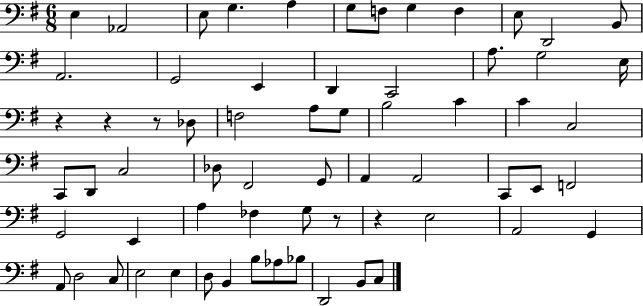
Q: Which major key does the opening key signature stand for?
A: G major